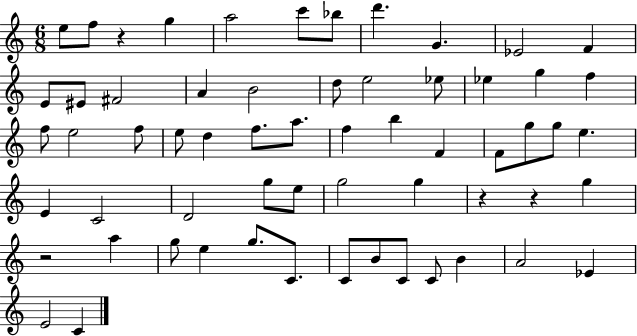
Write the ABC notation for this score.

X:1
T:
M:6/8
L:1/8
K:C
e f z2 g2 | a4 c' _b | d'3 G3 | _E4 F2 |
E ^E ^F4 | A2 B4 | d e4 _e | _e2 g2 f2 |
f e4 f | e d2 f3/2 a3/2 | f2 b2 F2 | F g g e3 |
E2 C4 | D4 g e | g4 g2 | z2 z2 g2 |
z4 a2 | g e2 g3/2 C3/2 | C B C C B2 | A4 _E2 |
E4 C2 |]